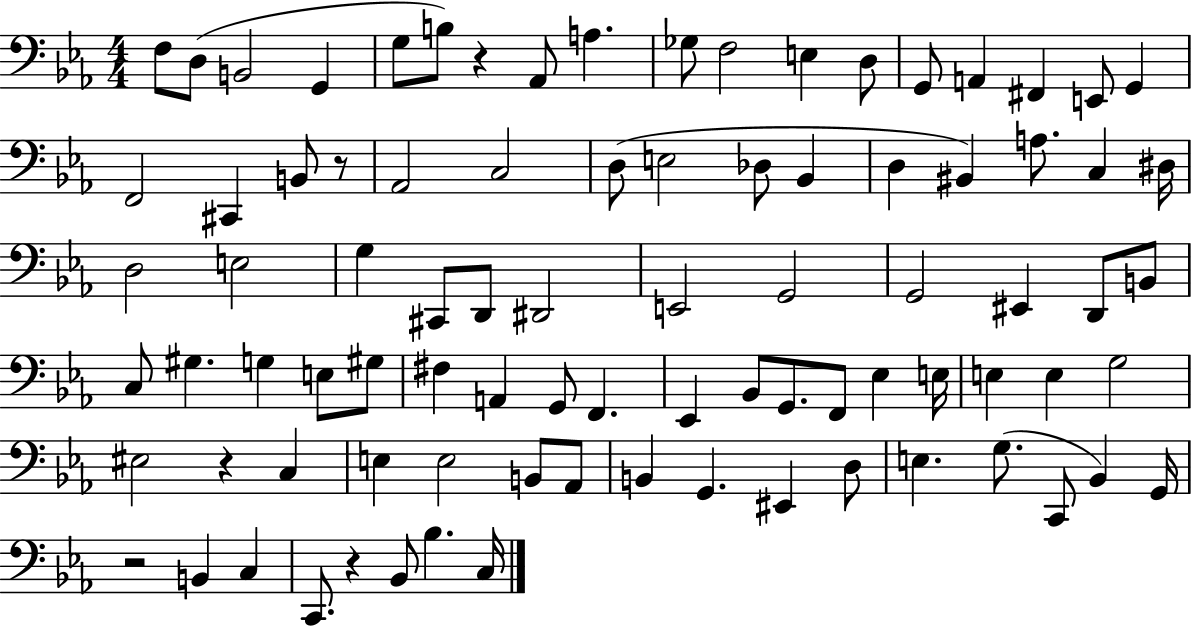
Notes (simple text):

F3/e D3/e B2/h G2/q G3/e B3/e R/q Ab2/e A3/q. Gb3/e F3/h E3/q D3/e G2/e A2/q F#2/q E2/e G2/q F2/h C#2/q B2/e R/e Ab2/h C3/h D3/e E3/h Db3/e Bb2/q D3/q B#2/q A3/e. C3/q D#3/s D3/h E3/h G3/q C#2/e D2/e D#2/h E2/h G2/h G2/h E#2/q D2/e B2/e C3/e G#3/q. G3/q E3/e G#3/e F#3/q A2/q G2/e F2/q. Eb2/q Bb2/e G2/e. F2/e Eb3/q E3/s E3/q E3/q G3/h E#3/h R/q C3/q E3/q E3/h B2/e Ab2/e B2/q G2/q. E#2/q D3/e E3/q. G3/e. C2/e Bb2/q G2/s R/h B2/q C3/q C2/e. R/q Bb2/e Bb3/q. C3/s